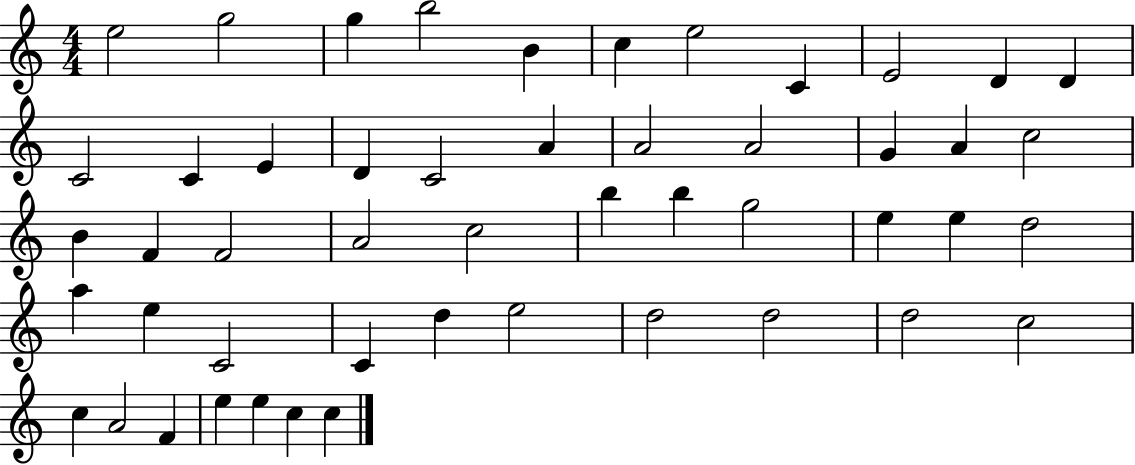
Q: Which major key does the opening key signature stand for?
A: C major